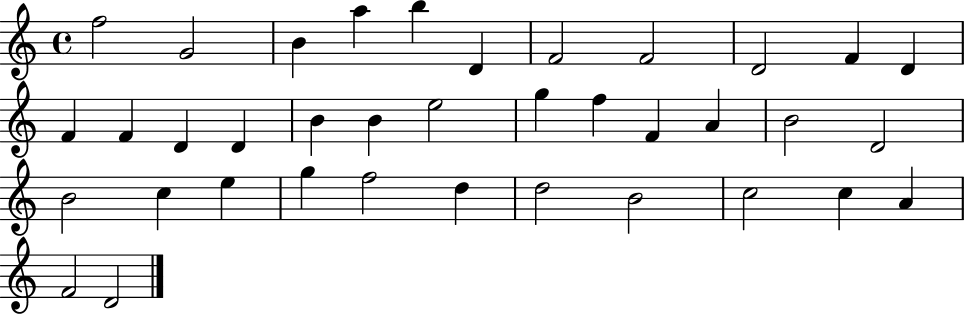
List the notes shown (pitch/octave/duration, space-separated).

F5/h G4/h B4/q A5/q B5/q D4/q F4/h F4/h D4/h F4/q D4/q F4/q F4/q D4/q D4/q B4/q B4/q E5/h G5/q F5/q F4/q A4/q B4/h D4/h B4/h C5/q E5/q G5/q F5/h D5/q D5/h B4/h C5/h C5/q A4/q F4/h D4/h